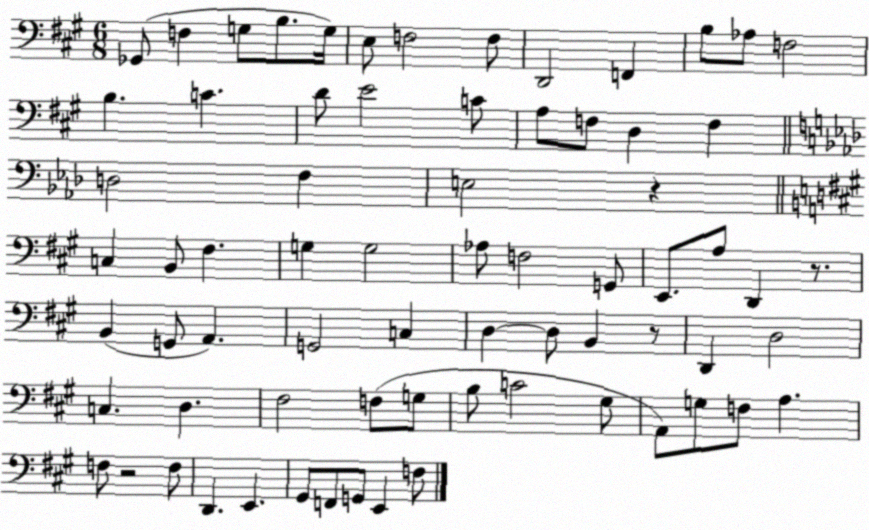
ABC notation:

X:1
T:
M:6/8
L:1/8
K:A clef=bass
(_G,, =F,2 =G, B,3/2 =G,/2) | E, =F,4 =F, | D,,4 =F,,2 | B, _A, =F,4 |
B,3 =C3 | D E4 =C | A, =F, D,2 =F,2 ||
K:Fm clef=bass
=D,4 F,2 | =E,4 z2 ||
K:A clef=bass
=C,2 B,, F,3 | =G,2 =G,4 | _A, =F,4 =G,, | E,,3/2 A, D,,2 z3/2 |
(B,,2 =G,, A,,3) | =G,,4 =C,2 | D,2- D, B,,2 z | D,,2 D,4 |
=C,3 D,3 | F,4 (=F, =G, | B, =C4 G, | A,,) =G, =F, A,3 |
=F, z4 =F, | D,,3 E,,3 | G,, =F,, =G,, E,,2 =F, |]